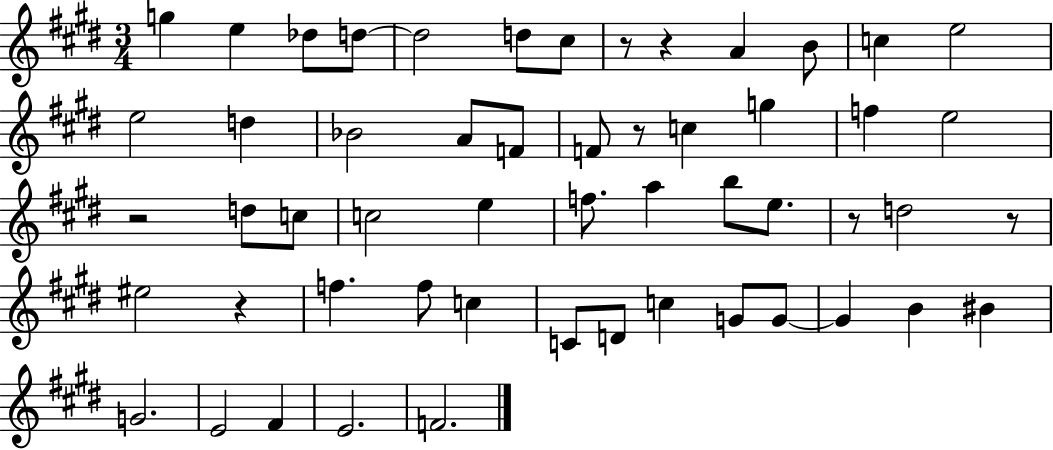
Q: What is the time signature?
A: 3/4